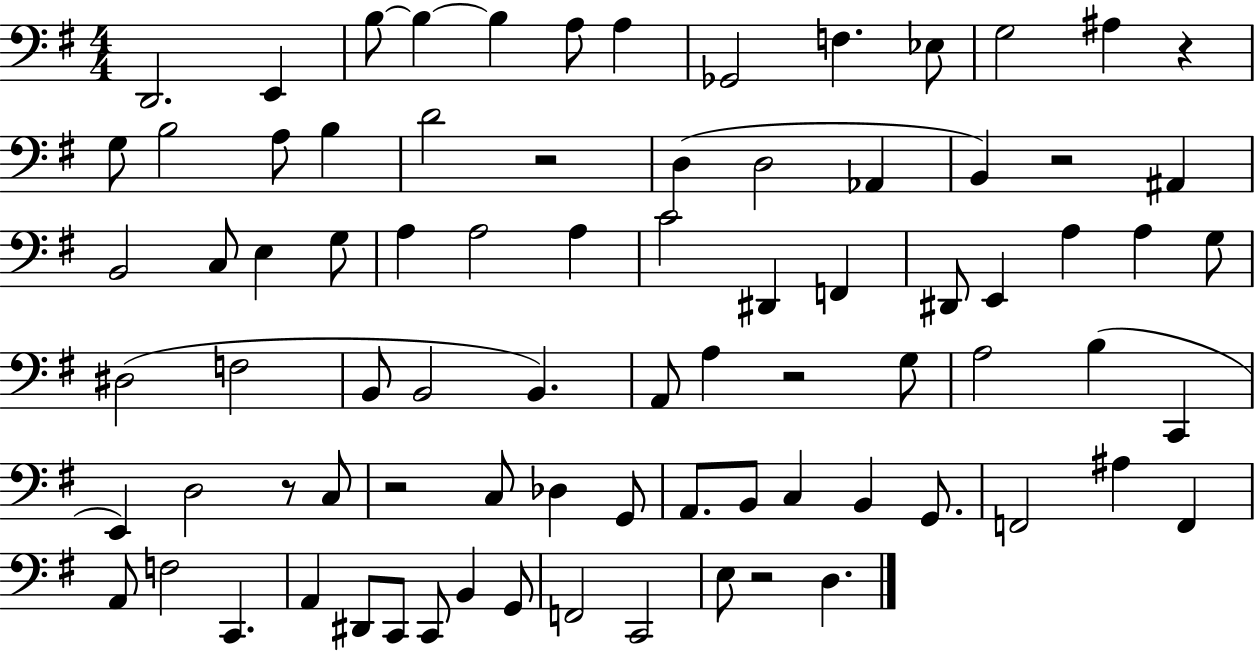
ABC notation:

X:1
T:
M:4/4
L:1/8
K:G clef=bass
D,,6 E,,2 | B,- B,2- B,2 A, A,2 | _G,,4 =F,3 _E, | G,4 ^A,2 z2 |
G, B,4 A, B,2 | D4 z4 | (D,2 D,4 _A,,2 | B,,2) z4 ^A,,2 |
B,,4 C, E,2 G, | A,2 A,4 A,2 | C4 ^D,,2 =F,,2 | ^D,, E,,2 A,2 A,2 G, |
(^D,4 =F,4 | B,, B,,4 B,,3) | A,, A,2 z4 G, | A,4 (B,2 C,,2 |
E,,2) D,4 z C, | z4 C, _D,2 G,, | A,,3/2 B,, C,2 B,,2 G,,3/2 | =F,,4 ^A,2 =F,,2 |
A,, =F,4 C,,3 | A,,2 ^D,, C,, C,, B,,2 G,, | =F,,4 C,,4 | E, z4 D,3 |]